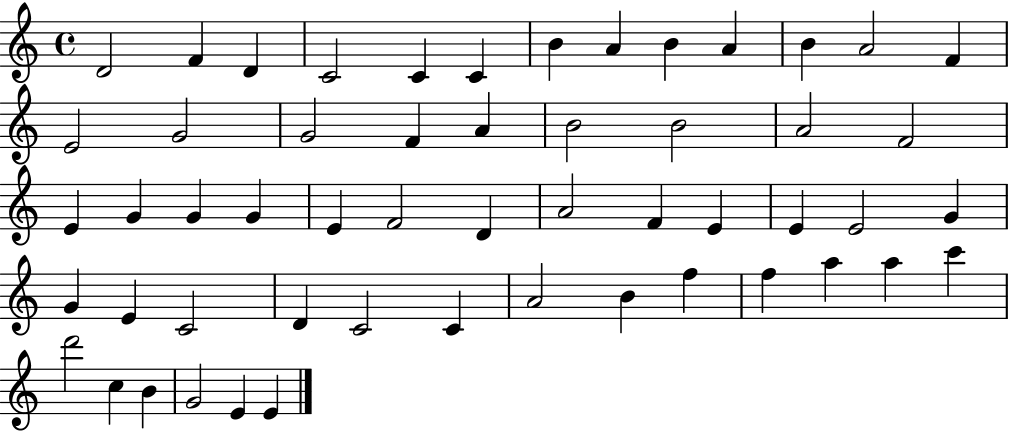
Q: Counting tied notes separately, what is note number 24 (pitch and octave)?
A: G4